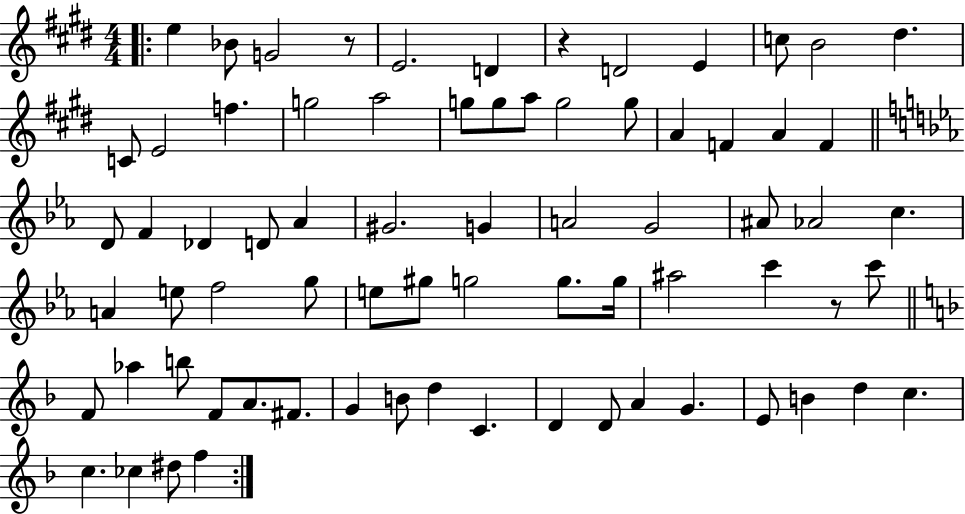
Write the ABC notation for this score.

X:1
T:
M:4/4
L:1/8
K:E
|: e2 _B =G4 z | E6 =D2 | z2 =D4 E2 | =c B4 d3 |
=C E4 =f3 | =g4 a4 | =g =g a =g4 =g | A2 =F2 A2 =F2 ||
K:Eb
D F2 _D2 =D A2 | ^G6 =G2 | =A4 G4 | ^A _A4 c3 |
=A2 =e f4 g | =e ^g =g4 =g3/2 =g/2 | ^a4 c'2 z c' ||
K:F
F _a2 =b F =A3/2 ^F3/2 | G2 =B d2 C3 | D2 D A2 G3 | E =B2 d2 c3 |
c3 _c2 ^d f2 :|